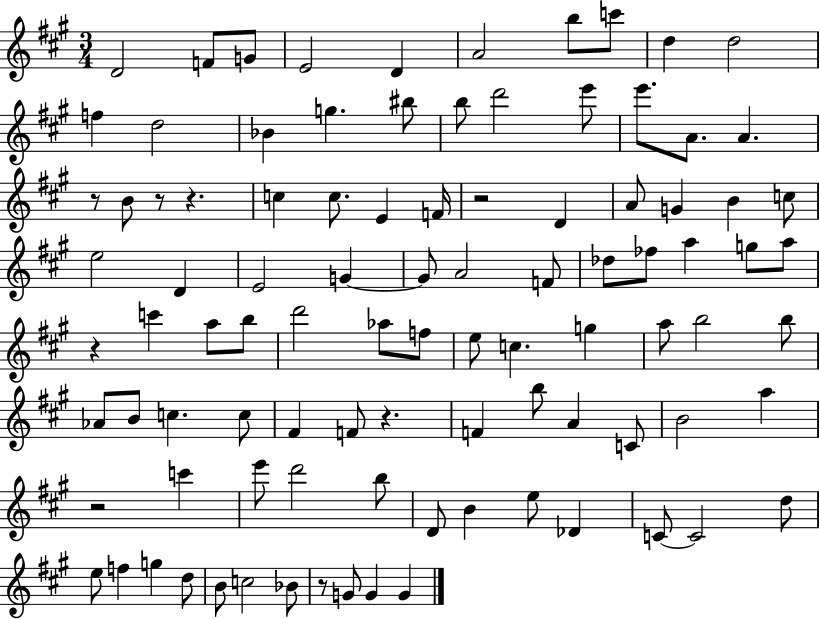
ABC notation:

X:1
T:
M:3/4
L:1/8
K:A
D4 =F =G | E4 D2 | A4 b =c' | d2 d4 |
=f2 d4 | _B2 =g3 ^b | b d'4 e' | e'3/2 A3/2 A3 |
z B z z3 | =c2 =c3/2 E2 =F/2 | z4 D2 | A =G2 B2 =c |
e4 D2 | E4 =G2- | =G A4 =F | _d _f a2 =g a |
z2 =c'2 a b | d'4 _a =f | e =c3 =g2 | a b4 b |
_A B =c3 =c | F2 =F z3 | =F2 b A2 =C | B4 a2 |
z4 =c'2 | e' d'4 b | D B2 e _D2 | =C- =C4 d |
e =f2 =g2 d | B =c4 _B | z =G =G2 =G2 |]